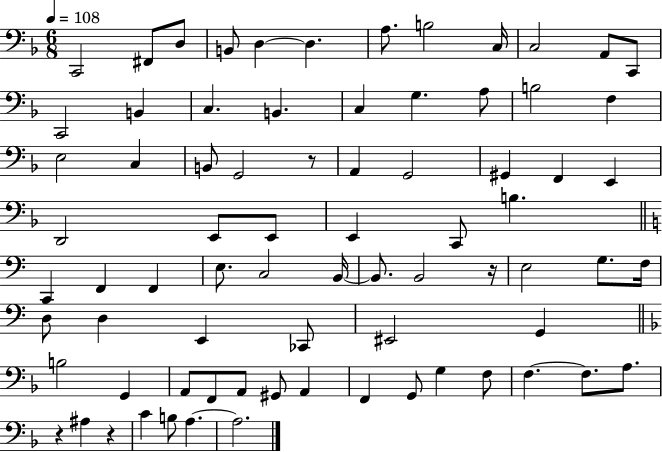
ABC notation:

X:1
T:
M:6/8
L:1/8
Q:1/4=108
K:F clef=bass
C,,4 ^F,, D, | =B,, D,2- D,3 | A,3/2 =B,4 C,/2 | C,4 A,, C,, |
C,,4 =B,,2 | C,3 =B,,3 | C,2 G,3 A, | =B,4 F,2 |
E,4 C,2 | =B,, G,,4 z | A,,2 G,,4 | ^G,,2 F,,2 E,,2 |
D,,4 E,, E,, | E,,2 C,, =B,3 ||
K:C clef=bass
C,,2 F,,2 F,,2 | E,3/2 C,4 B,,/2- | B,,3/2 B,,4 z/2 | E,4 G,3/2 F,/2 |
D, D,2 E,,2 _C,, | ^E,,4 G,,2 ||
K:F clef=bass
=B,4 G,,2 | A,, F,, A,, ^G,, A,,2 | F,,2 G,, G,2 F, | F,3- F,3/2 A,3/2 |
z2 ^A,2 z2 | C2 =B, A,3- | A,6 |]